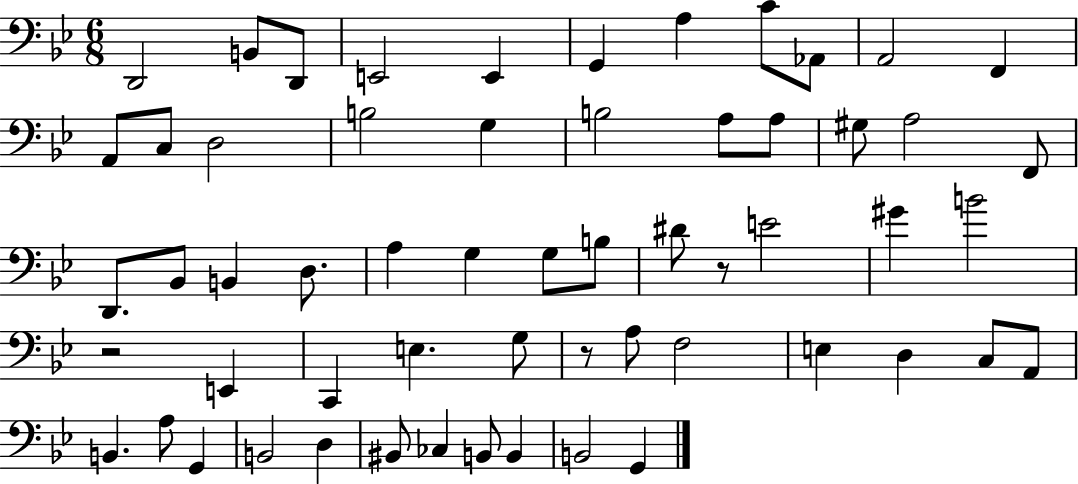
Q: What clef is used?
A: bass